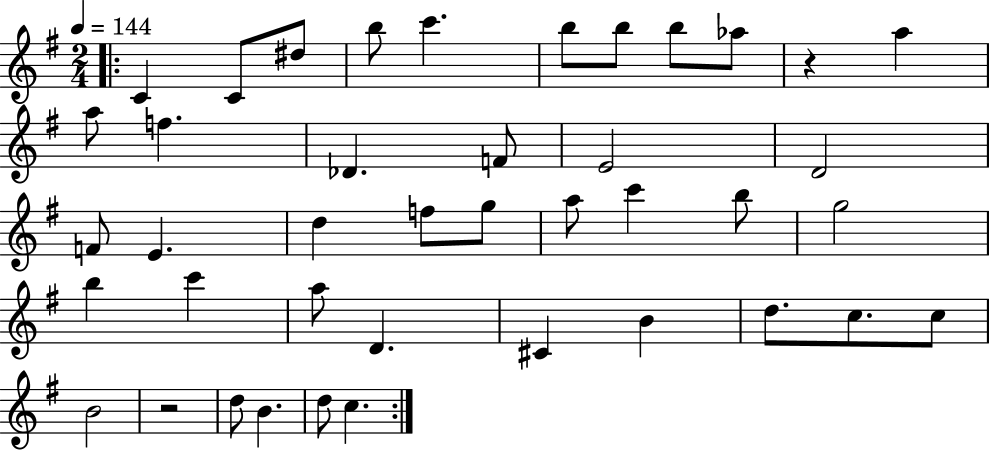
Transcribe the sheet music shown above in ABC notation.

X:1
T:
M:2/4
L:1/8
Q:1/4=144
K:G
|: C2 C ^d | b c'3 | b b b _a | z2 a2 |
a =f3 | _D3 =F | E4 | D4 |
=F E3 | d2 =f g | a c'2 b | g4 |
b2 c'2 | a D3 | ^C2 B2 | d3/2 c3/2 c |
B4 | z4 | d B3 | d c3 :|